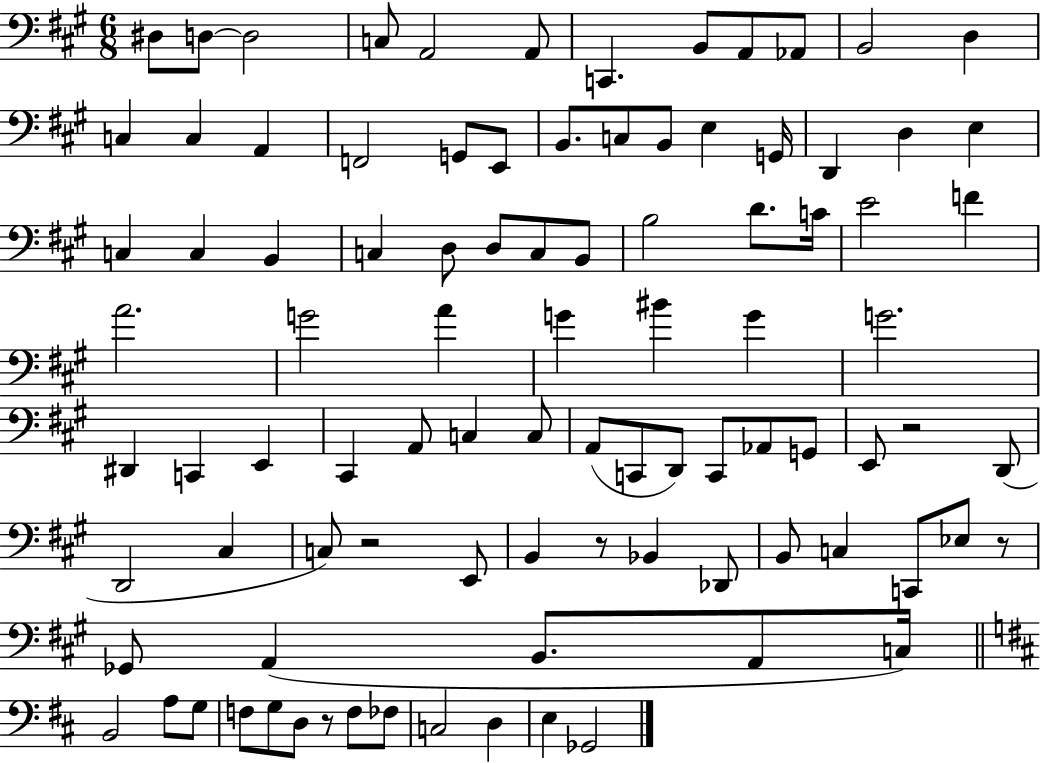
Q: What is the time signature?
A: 6/8